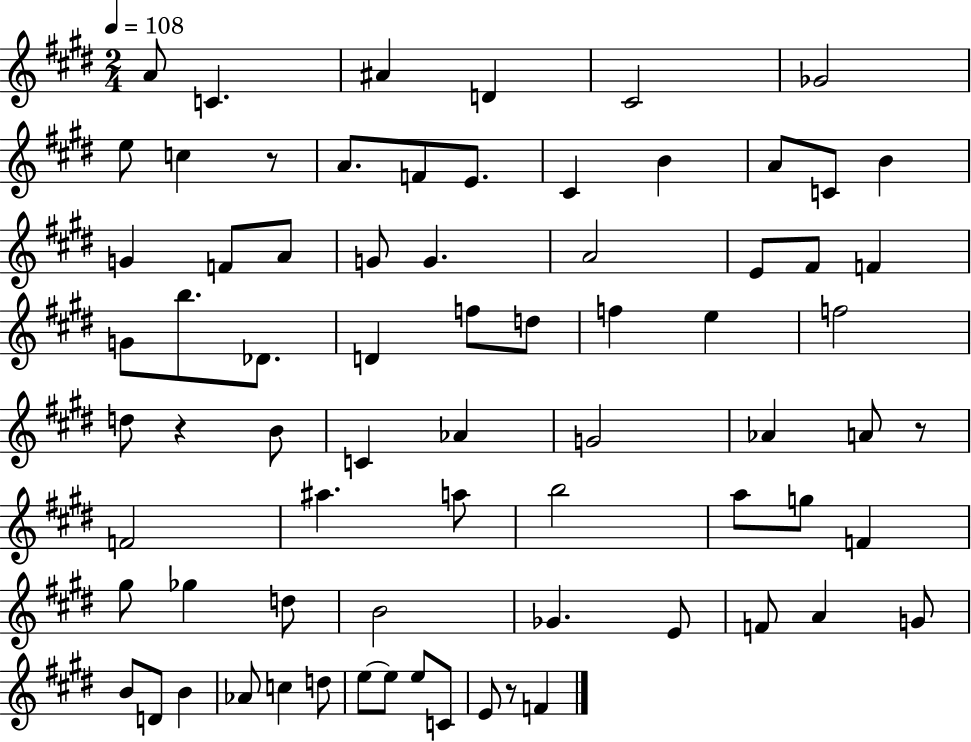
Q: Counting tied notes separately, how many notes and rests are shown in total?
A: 73